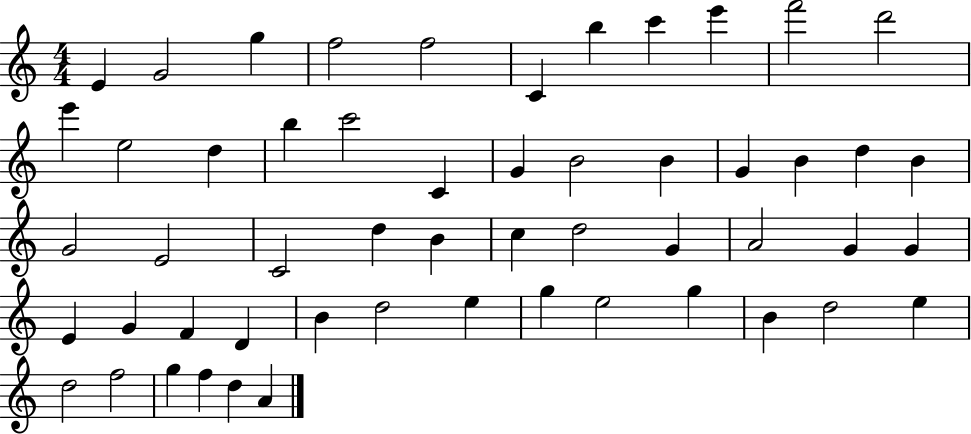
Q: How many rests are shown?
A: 0